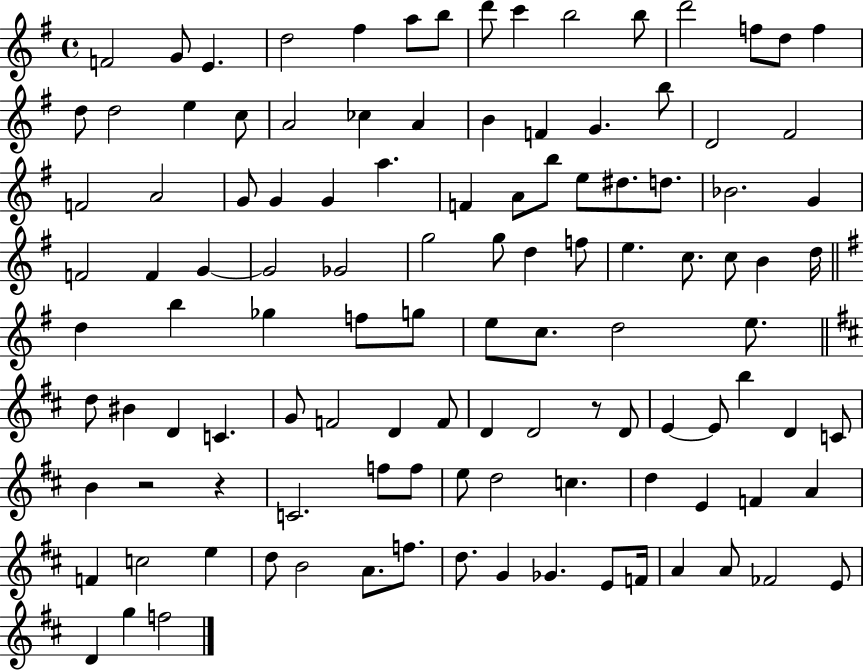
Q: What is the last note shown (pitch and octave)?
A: F5